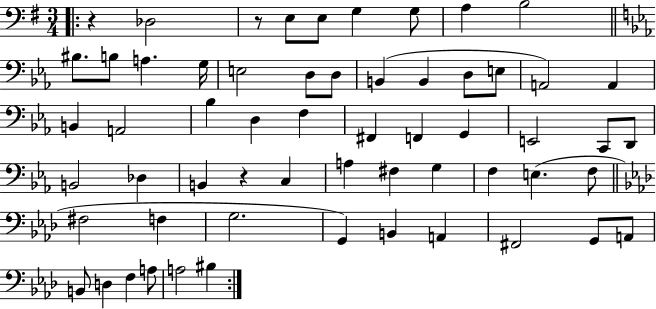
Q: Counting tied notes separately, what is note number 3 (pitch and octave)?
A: E3